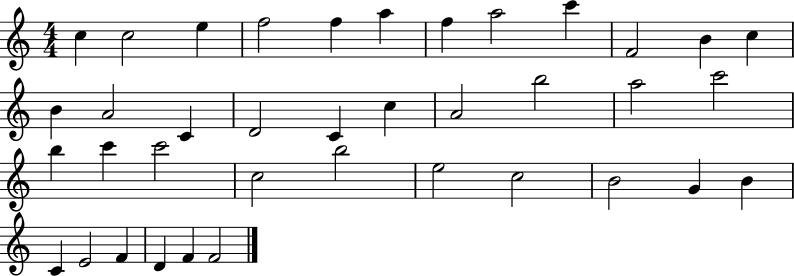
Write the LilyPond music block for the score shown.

{
  \clef treble
  \numericTimeSignature
  \time 4/4
  \key c \major
  c''4 c''2 e''4 | f''2 f''4 a''4 | f''4 a''2 c'''4 | f'2 b'4 c''4 | \break b'4 a'2 c'4 | d'2 c'4 c''4 | a'2 b''2 | a''2 c'''2 | \break b''4 c'''4 c'''2 | c''2 b''2 | e''2 c''2 | b'2 g'4 b'4 | \break c'4 e'2 f'4 | d'4 f'4 f'2 | \bar "|."
}